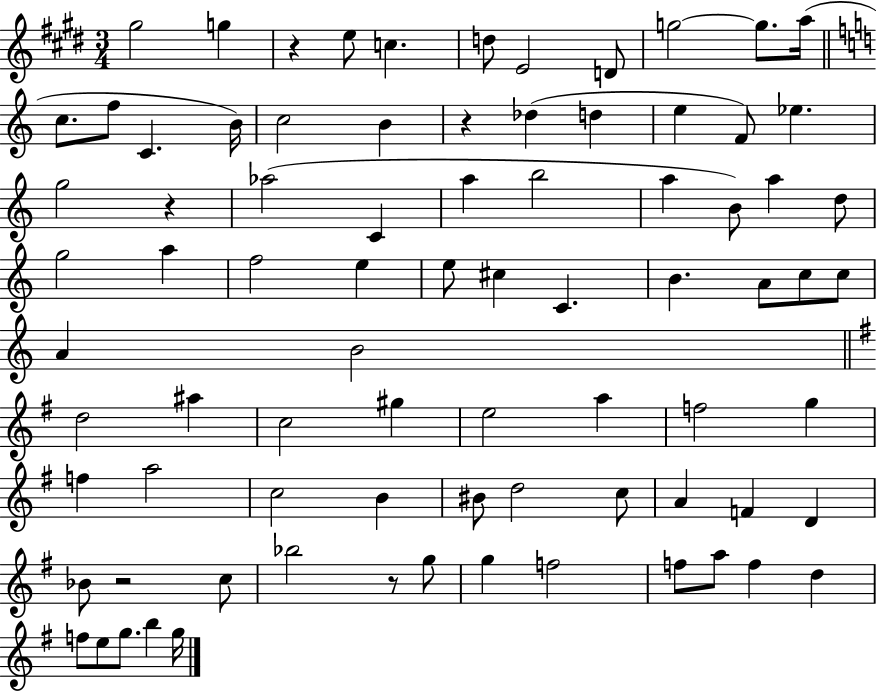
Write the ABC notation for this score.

X:1
T:
M:3/4
L:1/8
K:E
g4 =g2 | z2 e =c3 | =d E4 =D | =g4- =g3/2 (a/2 ||
K:C
c3/2 f C3 B/2) | c4 B2 | z2 (_d2 =d2 | e2 F) _e3 |
g4 z2 | (_a4 C2 | a2 b4 | a2 B) a2 d |
g4 a2 | f4 e2 | e ^c2 =C3 | B3 A c c |
A2 B4 ||
K:Em
d4 ^a2 | c4 ^g2 | e4 a2 | =f4 g2 |
=f2 a4 | c4 B2 | ^B d4 c | A2 =F2 D2 |
_B z4 c | _b4 z g | g2 =f4 | =f a =f2 d2 |
=f e g3/2 b2 g/2 |]